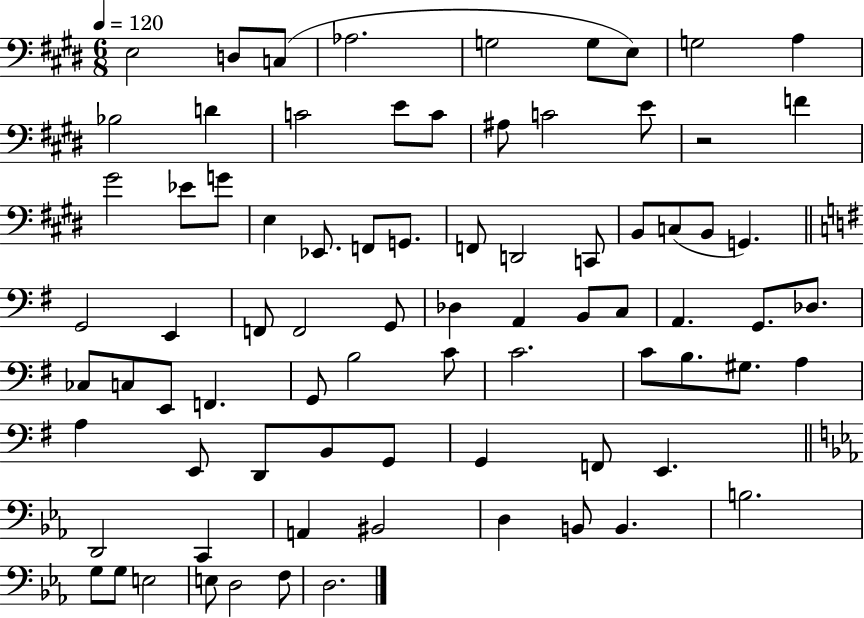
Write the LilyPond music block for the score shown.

{
  \clef bass
  \numericTimeSignature
  \time 6/8
  \key e \major
  \tempo 4 = 120
  e2 d8 c8( | aes2. | g2 g8 e8) | g2 a4 | \break bes2 d'4 | c'2 e'8 c'8 | ais8 c'2 e'8 | r2 f'4 | \break gis'2 ees'8 g'8 | e4 ees,8. f,8 g,8. | f,8 d,2 c,8 | b,8 c8( b,8 g,4.) | \break \bar "||" \break \key g \major g,2 e,4 | f,8 f,2 g,8 | des4 a,4 b,8 c8 | a,4. g,8. des8. | \break ces8 c8 e,8 f,4. | g,8 b2 c'8 | c'2. | c'8 b8. gis8. a4 | \break a4 e,8 d,8 b,8 g,8 | g,4 f,8 e,4. | \bar "||" \break \key ees \major d,2 c,4 | a,4 bis,2 | d4 b,8 b,4. | b2. | \break g8 g8 e2 | e8 d2 f8 | d2. | \bar "|."
}